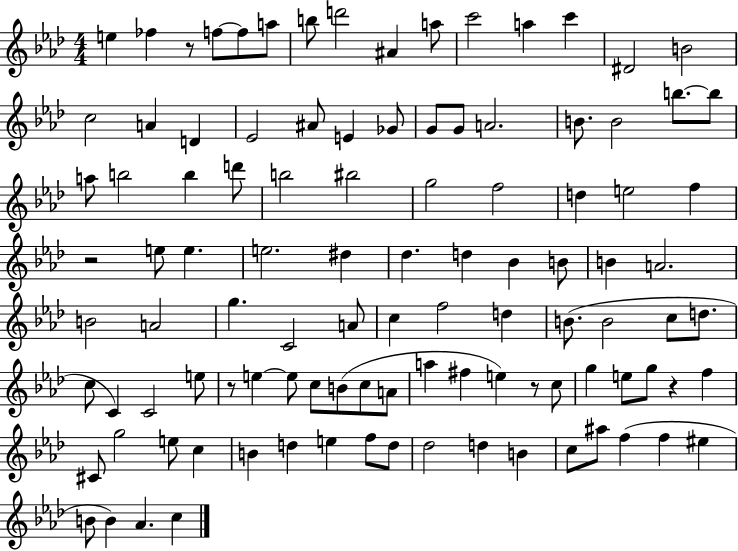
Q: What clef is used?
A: treble